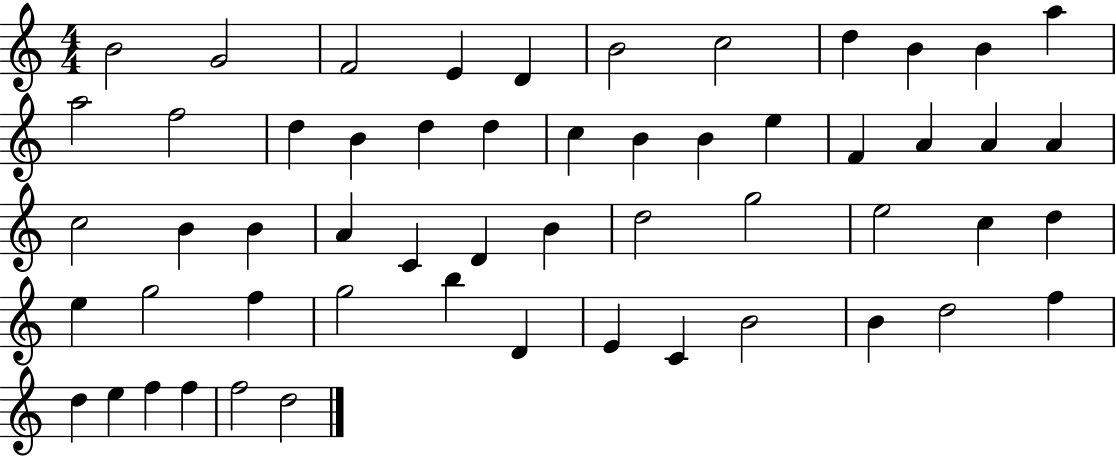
X:1
T:
M:4/4
L:1/8
K:C
B4 G4 | F4 E2 D2 | B4 c4 | d2 B2 B2 a2 |
a4 f4 | d2 B2 d2 d2 | c2 B2 B2 e2 | F2 A2 A2 A2 |
c4 B2 B2 | A2 C2 D2 B2 | d4 g4 | e4 c2 d2 |
e2 g4 f2 | g4 b2 D2 | E2 C2 B4 | B2 d4 f2 |
d2 e2 f2 f2 | f4 d4 |]